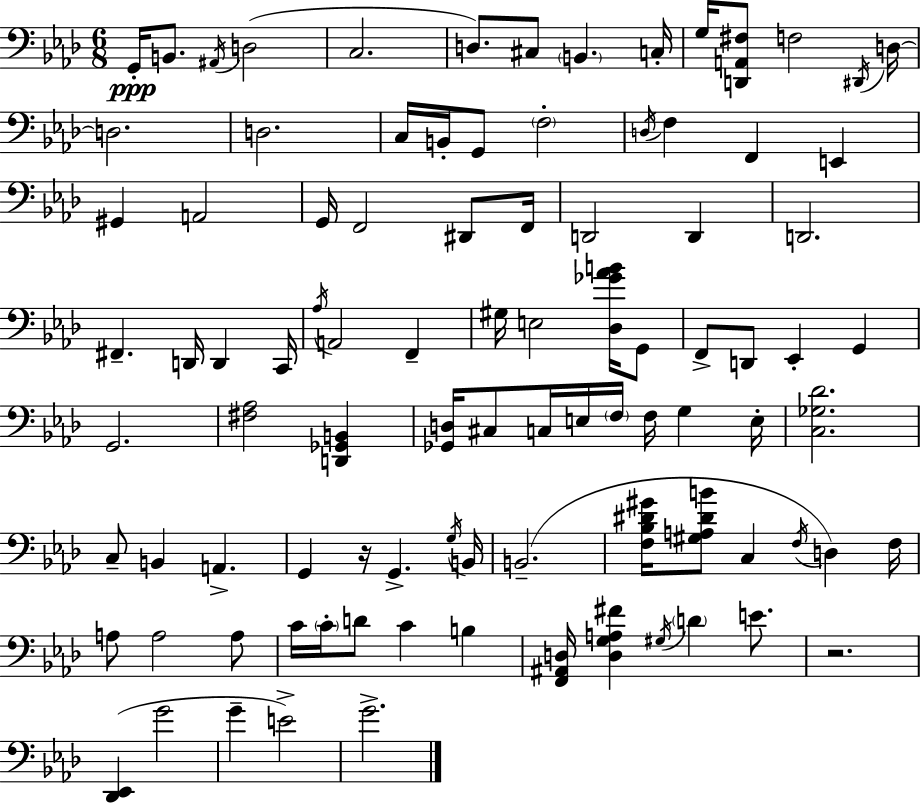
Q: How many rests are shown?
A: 2